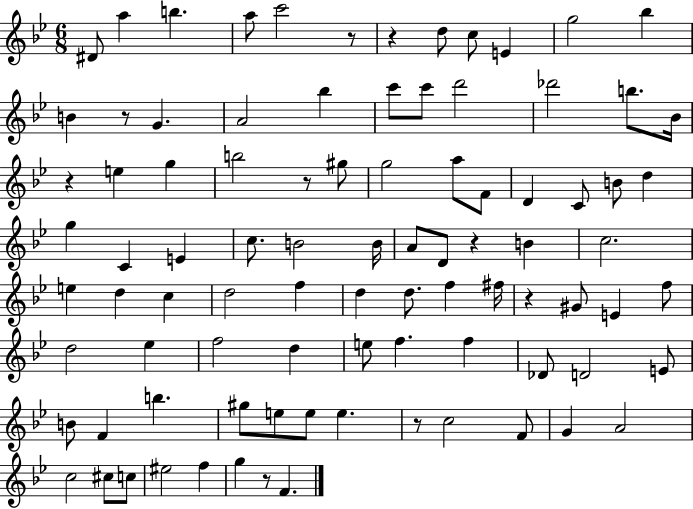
D#4/e A5/q B5/q. A5/e C6/h R/e R/q D5/e C5/e E4/q G5/h Bb5/q B4/q R/e G4/q. A4/h Bb5/q C6/e C6/e D6/h Db6/h B5/e. Bb4/s R/q E5/q G5/q B5/h R/e G#5/e G5/h A5/e F4/e D4/q C4/e B4/e D5/q G5/q C4/q E4/q C5/e. B4/h B4/s A4/e D4/e R/q B4/q C5/h. E5/q D5/q C5/q D5/h F5/q D5/q D5/e. F5/q F#5/s R/q G#4/e E4/q F5/e D5/h Eb5/q F5/h D5/q E5/e F5/q. F5/q Db4/e D4/h E4/e B4/e F4/q B5/q. G#5/e E5/e E5/e E5/q. R/e C5/h F4/e G4/q A4/h C5/h C#5/e C5/e E#5/h F5/q G5/q R/e F4/q.